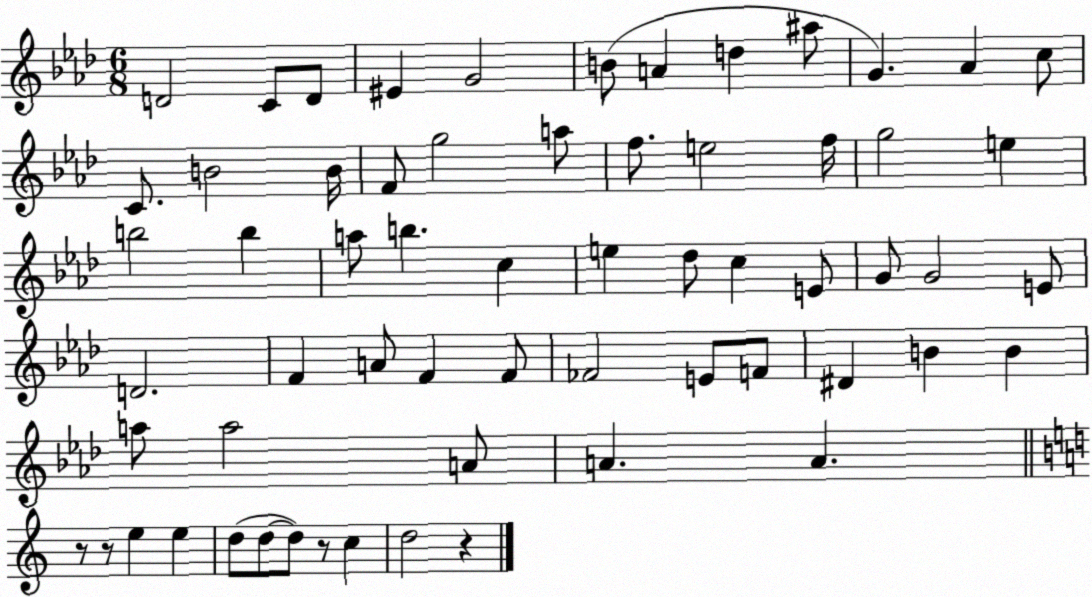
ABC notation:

X:1
T:
M:6/8
L:1/8
K:Ab
=D4 C =D | ^E2 G4 | (=B =A2 =d2 ^a | G3) A2 c |
C3/2 =B4 =B/2 | F g4 =a | f3/2 =e4 f/2 | g4 =e2 |
=b4 =b2 | =a =b3 c2 | =e2 d c2 =E | G G4 =E |
=D6 | F2 =A F2 F | _F4 =E =F | ^D2 =B2 =B2 |
=a =a4 =A | =A3 =A3 ||
K:C
z z e2 e2 | (d d- d) z c2 | d4 z2 |]